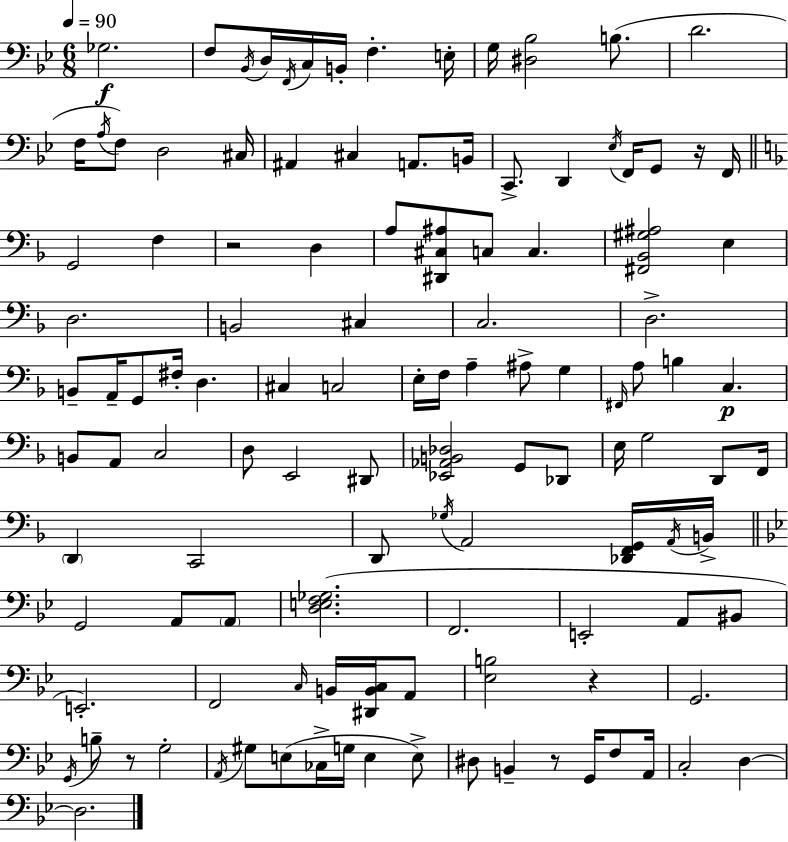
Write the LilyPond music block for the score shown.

{
  \clef bass
  \numericTimeSignature
  \time 6/8
  \key bes \major
  \tempo 4 = 90
  ges2.\f | f8 \acciaccatura { bes,16 } d16 \acciaccatura { f,16 } c16 b,16-. f4.-. e16-. | g16 <dis bes>2 b8.( | d'2. | \break f16 \acciaccatura { a16 }) f8 d2 cis16 | ais,4 cis4 a,8. b,16 | c,8.-> d,4 \acciaccatura { ees16 } f,16 g,8 r16 f,16 | \bar "||" \break \key f \major g,2 f4 | r2 d4 | a8 <dis, cis ais>8 c8 c4. | <fis, bes, gis ais>2 e4 | \break d2. | b,2 cis4 | c2. | d2.-> | \break b,8-- a,16-- g,8 fis16-. d4. | cis4 c2 | e16-. f16 a4-- ais8-> g4 | \grace { fis,16 } a8 b4 c4.\p | \break b,8 a,8 c2 | d8 e,2 dis,8 | <ees, aes, b, des>2 g,8 des,8 | e16 g2 d,8 f,16 | \break \parenthesize d,4 c,2 | d,8 \acciaccatura { ges16 } a,2 <des, f, g,>16 \acciaccatura { a,16 } b,16-> | \bar "||" \break \key g \minor g,2 a,8 \parenthesize a,8 | <d e f ges>2.( | f,2. | e,2-. a,8 bis,8 | \break e,2.-.) | f,2 \grace { c16 } b,16 <dis, b, c>16 a,8 | <ees b>2 r4 | g,2. | \break \acciaccatura { g,16 } b8-- r8 g2-. | \acciaccatura { a,16 } gis8 e8( ces16-> g16 e4 e8->) | dis8 b,4-- r8 g,16 f8 a,16 | c2-. d4~ | \break d2. | \bar "|."
}